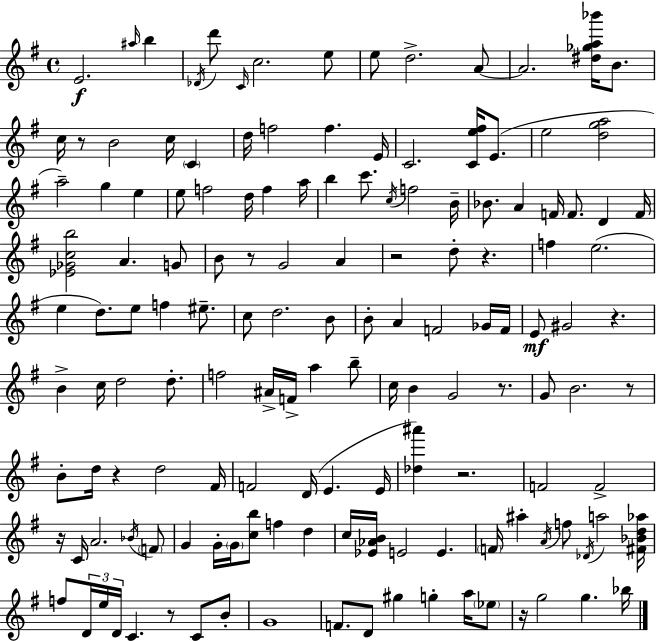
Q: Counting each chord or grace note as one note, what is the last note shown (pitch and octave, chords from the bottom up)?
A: Bb5